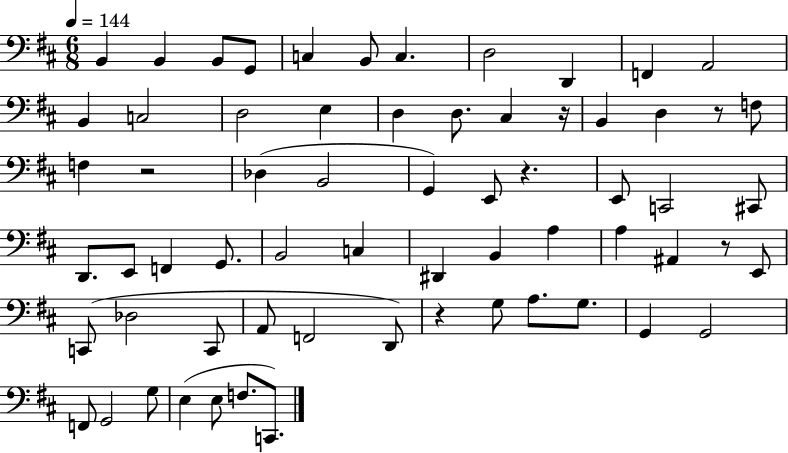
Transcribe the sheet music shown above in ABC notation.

X:1
T:
M:6/8
L:1/8
Q:1/4=144
K:D clef=bass
B,,2 B,,2 B,, G,, | =C,2 B,, =C,3 | D,4 D,,2 | =F,,2 A,,4 |
B,,2 =C,4 | D,4 E,2 | D,2 D,3/2 C,2 z/2 | B,,2 D,2 z =F, |
=F,2 z4 | (_D,2 B,,4 | G,,2) E,, z3 | E,, =C,,4 ^C,, |
D,,3/2 E,, =F,,2 G,,3/2 | B,,4 =C,2 | ^D,,2 B,,2 A,2 | A,2 ^A,,2 z E,, |
(=C,, _D,4 =C,, | A,, =F,,4 D,,) | z2 G, A,3/2 G,3/2 | G,,2 G,,4 |
=F,, G,,4 G, | (E,2 E, =F,3/2 =C,,3/2) |]